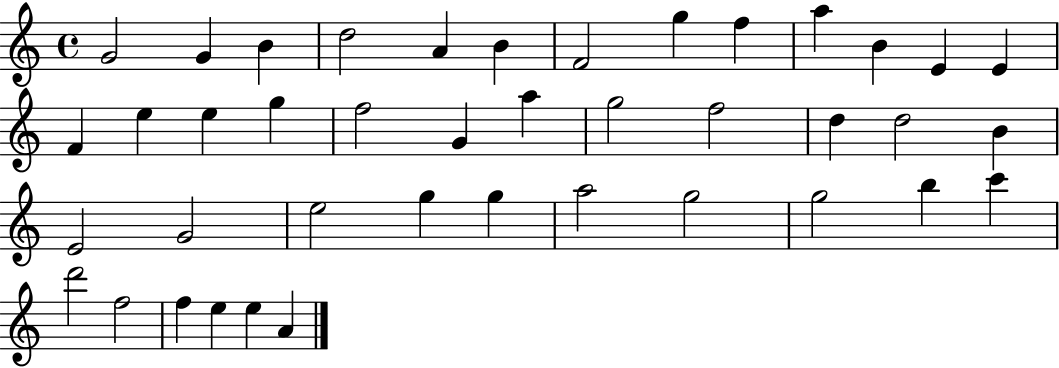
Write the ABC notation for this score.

X:1
T:
M:C
L:1/8
K:C
G4 G2 B2 | d4 A2 B2 | F4 g2 f2 | a2 B2 E2 E2 |
F2 e2 e2 g2 | f4 G2 a2 | g4 f4 | d2 d4 B2 |
E4 G4 | e4 g2 g2 | a4 g4 | g4 b2 c'2 |
d'4 f4 | f2 e2 e2 A2 |]